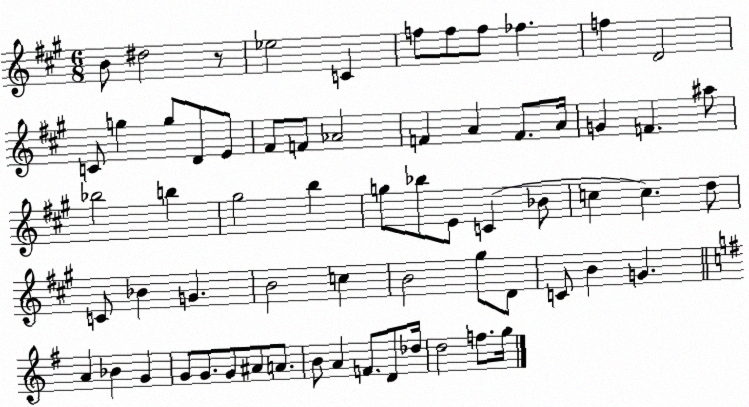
X:1
T:
M:6/8
L:1/8
K:A
B ^d4 z | _e4 =C2 | =f =f =f _f3 | =f2 D4 |
=C =g2 =g D E | F =F _A4 | =F2 A2 =F3/2 A/2 | =G2 =F3 ^a |
_b4 =b2 | g4 b2 | =g _b E (=C2 _B | =c2 =c3) d |
=C _B2 =G3 | B4 =c2 | B4 g D | =C B2 =G3 ||
K:G
A2 _B2 G2 | G G3/2 G ^A =A3/2 | B A2 =F3/2 D _d/2 | d4 =f3/2 g/2 |]